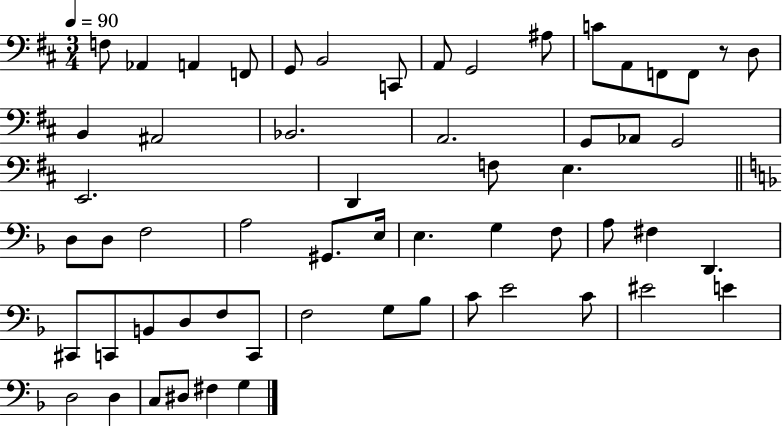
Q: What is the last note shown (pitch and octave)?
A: G3